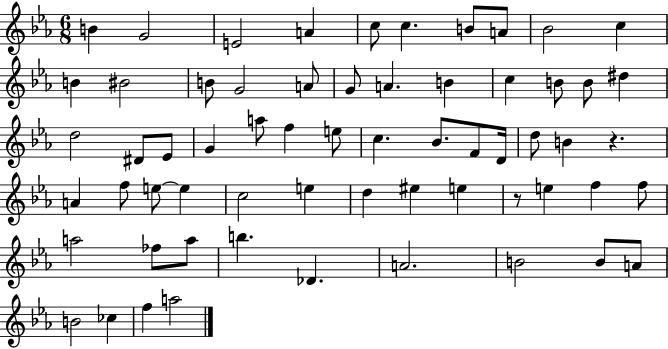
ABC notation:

X:1
T:
M:6/8
L:1/8
K:Eb
=B2 G4 | =E4 =A2 | c c3 =B =A | B4 c2 |
=B2 ^B4 | =B G4 =A | G =A3 =B2 | c2 =B =B ^d2 |
d4 ^D E | G2 =a f2 =e | c3 B3/2 F D/2 | d =B2 z3 |
=A2 f =e- =e2 | c4 =e2 | d2 ^e2 =e2 | z =e2 f2 f |
=a4 _f =a | =b3 _D3 | =A6 | =B4 =B =A |
=B4 _c2 | f2 =a4 |]